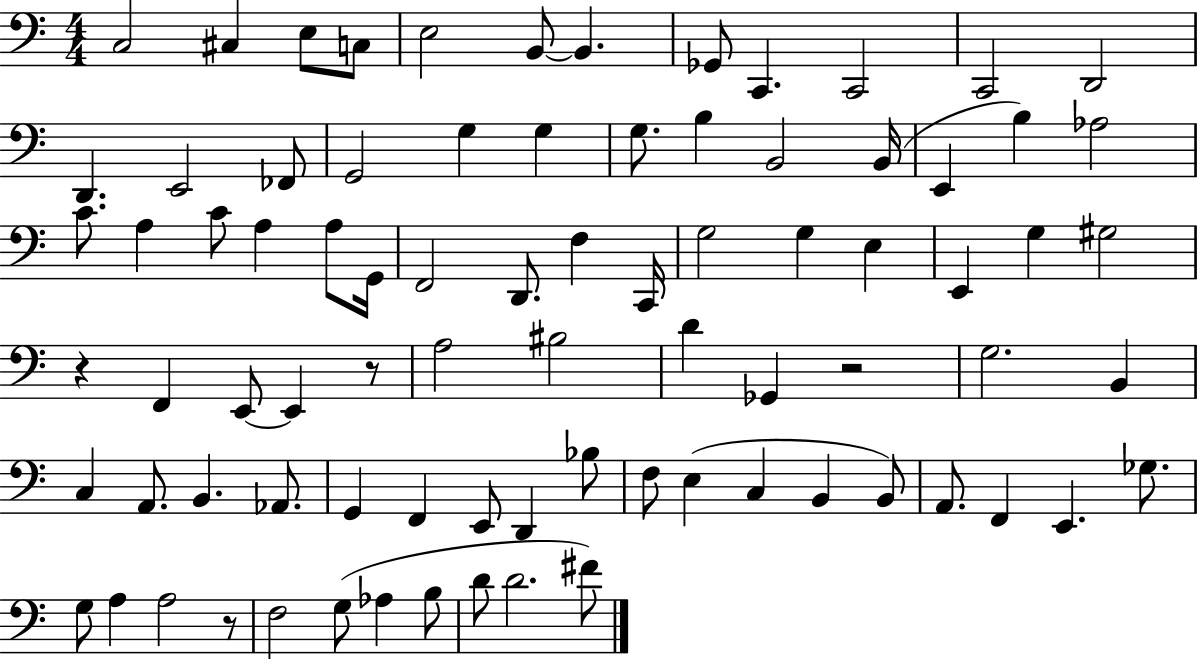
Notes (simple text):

C3/h C#3/q E3/e C3/e E3/h B2/e B2/q. Gb2/e C2/q. C2/h C2/h D2/h D2/q. E2/h Fb2/e G2/h G3/q G3/q G3/e. B3/q B2/h B2/s E2/q B3/q Ab3/h C4/e. A3/q C4/e A3/q A3/e G2/s F2/h D2/e. F3/q C2/s G3/h G3/q E3/q E2/q G3/q G#3/h R/q F2/q E2/e E2/q R/e A3/h B#3/h D4/q Gb2/q R/h G3/h. B2/q C3/q A2/e. B2/q. Ab2/e. G2/q F2/q E2/e D2/q Bb3/e F3/e E3/q C3/q B2/q B2/e A2/e. F2/q E2/q. Gb3/e. G3/e A3/q A3/h R/e F3/h G3/e Ab3/q B3/e D4/e D4/h. F#4/e